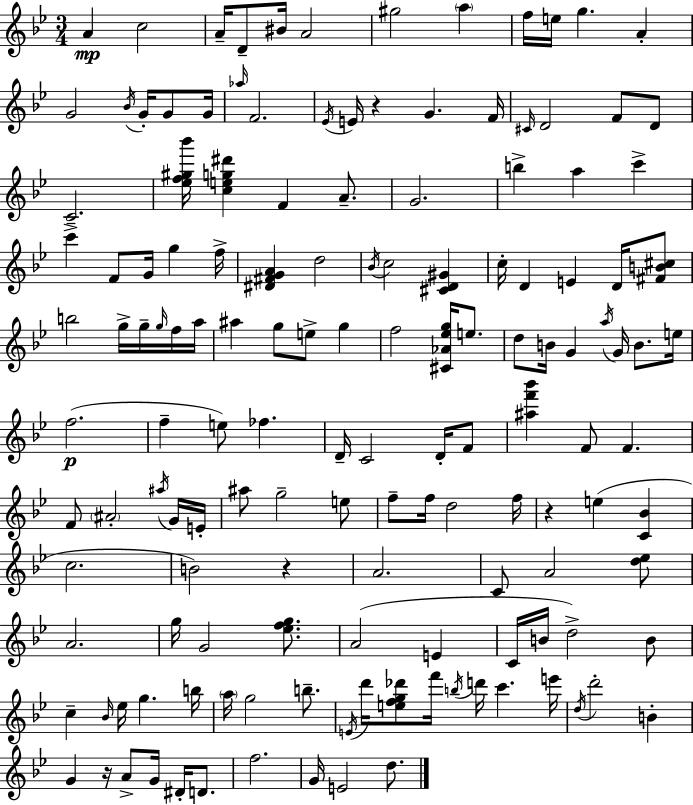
{
  \clef treble
  \numericTimeSignature
  \time 3/4
  \key bes \major
  a'4\mp c''2 | a'16-- d'8-- bis'16 a'2 | gis''2 \parenthesize a''4 | f''16 e''16 g''4. a'4-. | \break g'2 \acciaccatura { bes'16 } g'16-. g'8 g'16 | \grace { aes''16 } f'2. | \acciaccatura { ees'16 } e'16 r4 g'4. f'16 | \grace { cis'16 } d'2 f'8 d'8 | \break c'2.-- | <ees'' f'' gis'' bes'''>16 <c'' e'' g'' dis'''>4 f'4 a'8.-- | g'2. | b''4-> a''4 c'''4-> | \break c'''4-> f'8 g'16 g''4 f''16-> | <dis' fis' g' a'>4 d''2 | \acciaccatura { bes'16 } c''2 <cis' d' gis'>4 | c''16-. d'4 e'4 d'16 <fis' b' cis''>8 | \break b''2 g''16-> g''16-- \grace { g''16 } f''16 a''16 | ais''4 g''8 e''8-> g''4 | f''2 <cis' aes' ees'' g''>16 e''8. | d''8 b'16 g'4 \acciaccatura { a''16 } g'16 b'8. e''16 | \break f''2.(\p | f''4-- e''8) fes''4. | d'16-- c'2 d'16-. f'8 | <ais'' f''' bes'''>4 f'8 f'4. | \break f'8 \parenthesize ais'2-. \acciaccatura { ais''16 } g'16 e'16-. | ais''8 g''2-- e''8 | f''8-- f''16 d''2 f''16 | r4 e''4( <c' bes'>4 | \break c''2. | b'2) r4 | a'2. | c'8 a'2 <d'' ees''>8 | \break a'2. | g''16 g'2 <ees'' f'' g''>8. | a'2( e'4 | c'16 b'16 d''2->) b'8 | \break c''4-- \grace { bes'16 } ees''16 g''4. b''16 | \parenthesize a''16 g''2 b''8.-- | \acciaccatura { e'16 } d'''16 <e'' f'' g'' des'''>8 f'''16 \acciaccatura { b''16 } d'''16 c'''4. e'''16 | \acciaccatura { d''16 } d'''2-. b'4-. | \break g'4 r16 a'8-> g'16 dis'16-. d'8. | f''2. | g'16 e'2 d''8. | \bar "|."
}